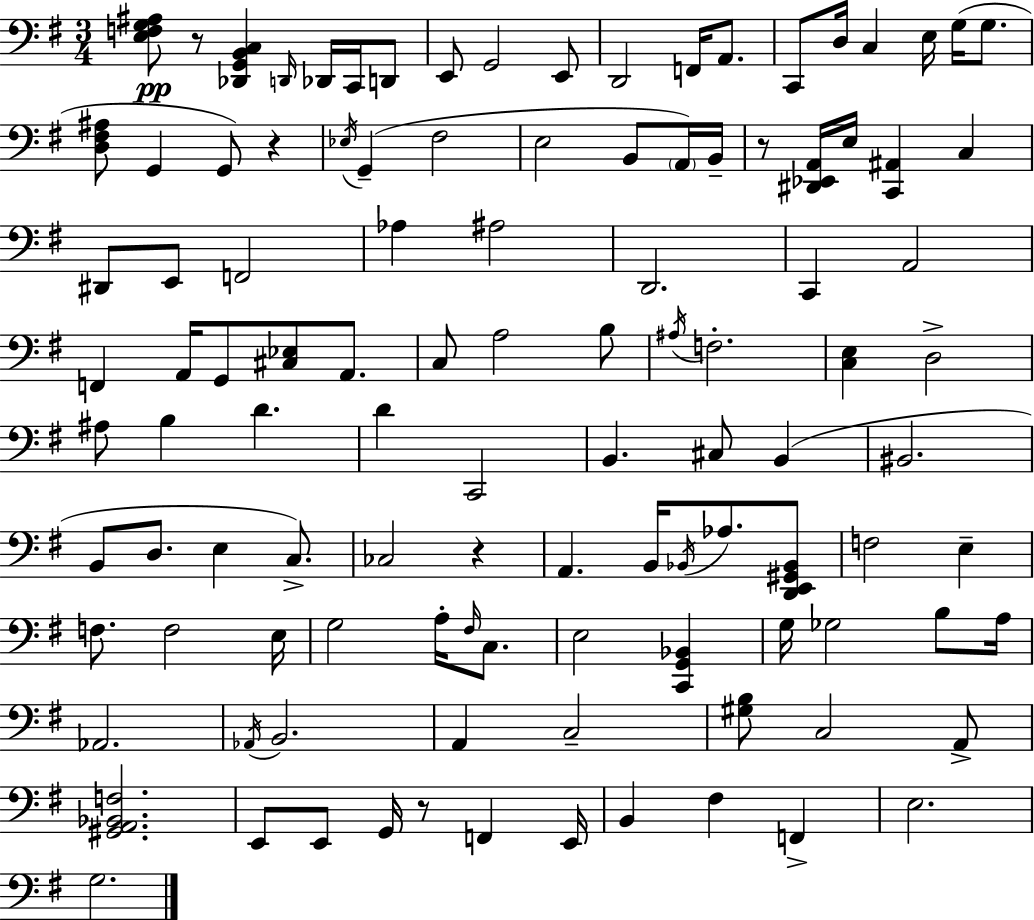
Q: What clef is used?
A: bass